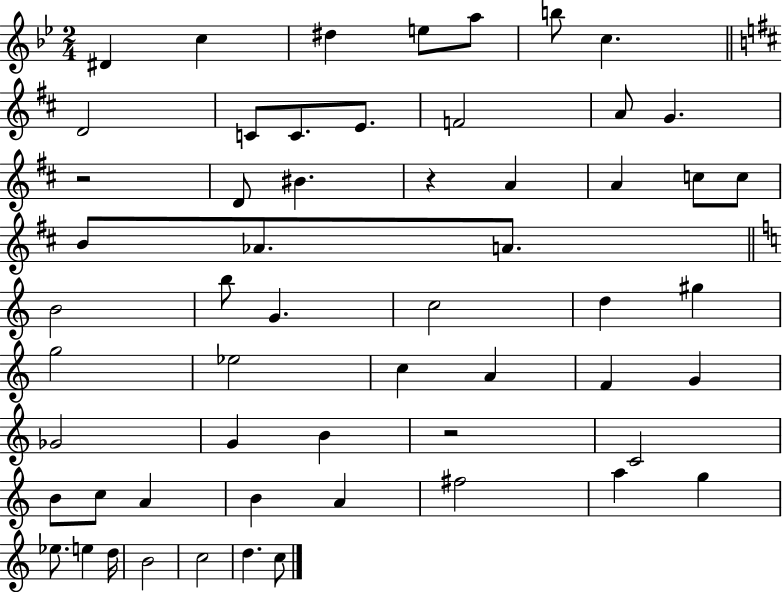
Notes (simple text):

D#4/q C5/q D#5/q E5/e A5/e B5/e C5/q. D4/h C4/e C4/e. E4/e. F4/h A4/e G4/q. R/h D4/e B#4/q. R/q A4/q A4/q C5/e C5/e B4/e Ab4/e. A4/e. B4/h B5/e G4/q. C5/h D5/q G#5/q G5/h Eb5/h C5/q A4/q F4/q G4/q Gb4/h G4/q B4/q R/h C4/h B4/e C5/e A4/q B4/q A4/q F#5/h A5/q G5/q Eb5/e. E5/q D5/s B4/h C5/h D5/q. C5/e